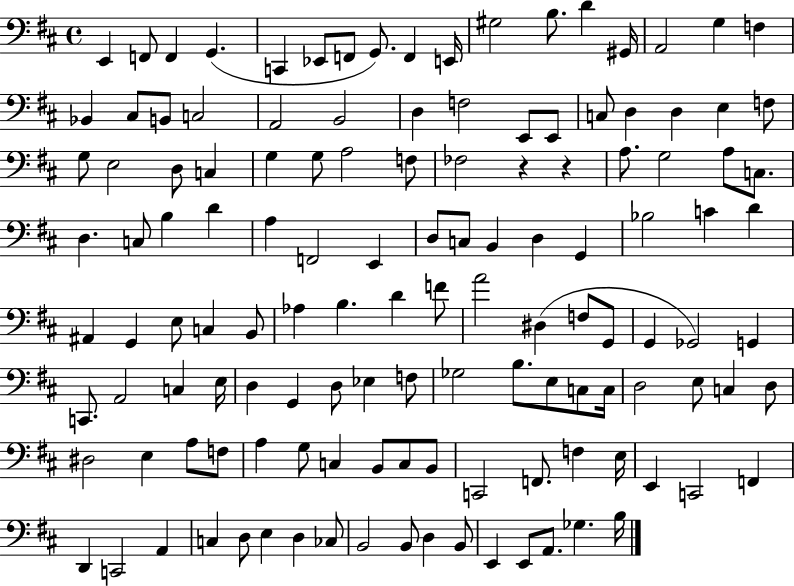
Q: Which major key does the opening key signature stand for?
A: D major